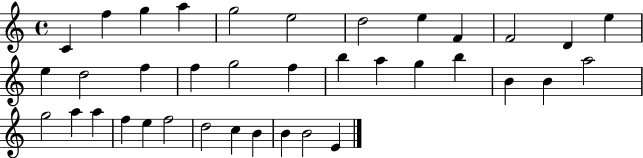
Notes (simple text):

C4/q F5/q G5/q A5/q G5/h E5/h D5/h E5/q F4/q F4/h D4/q E5/q E5/q D5/h F5/q F5/q G5/h F5/q B5/q A5/q G5/q B5/q B4/q B4/q A5/h G5/h A5/q A5/q F5/q E5/q F5/h D5/h C5/q B4/q B4/q B4/h E4/q